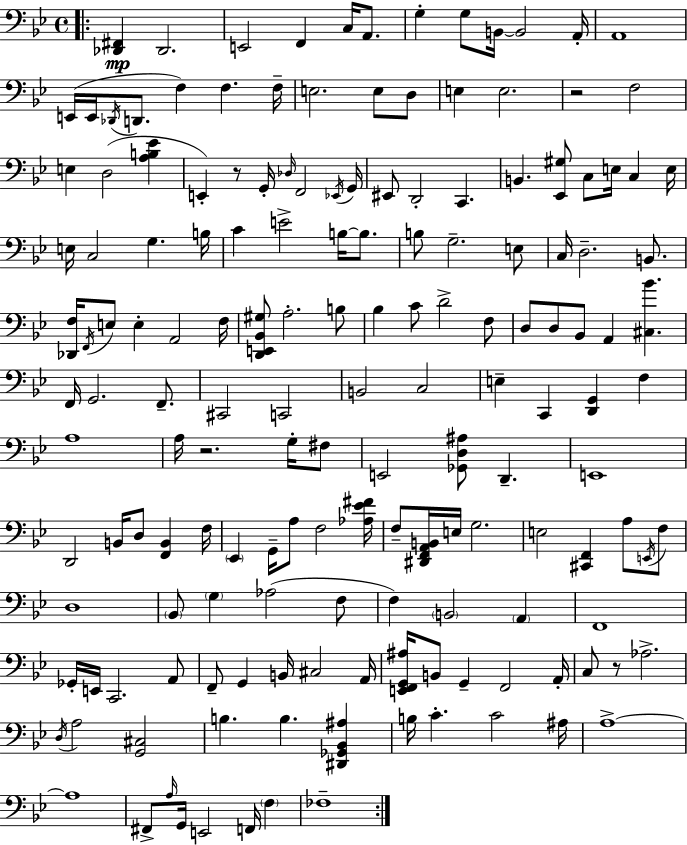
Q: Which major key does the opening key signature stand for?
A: Bb major